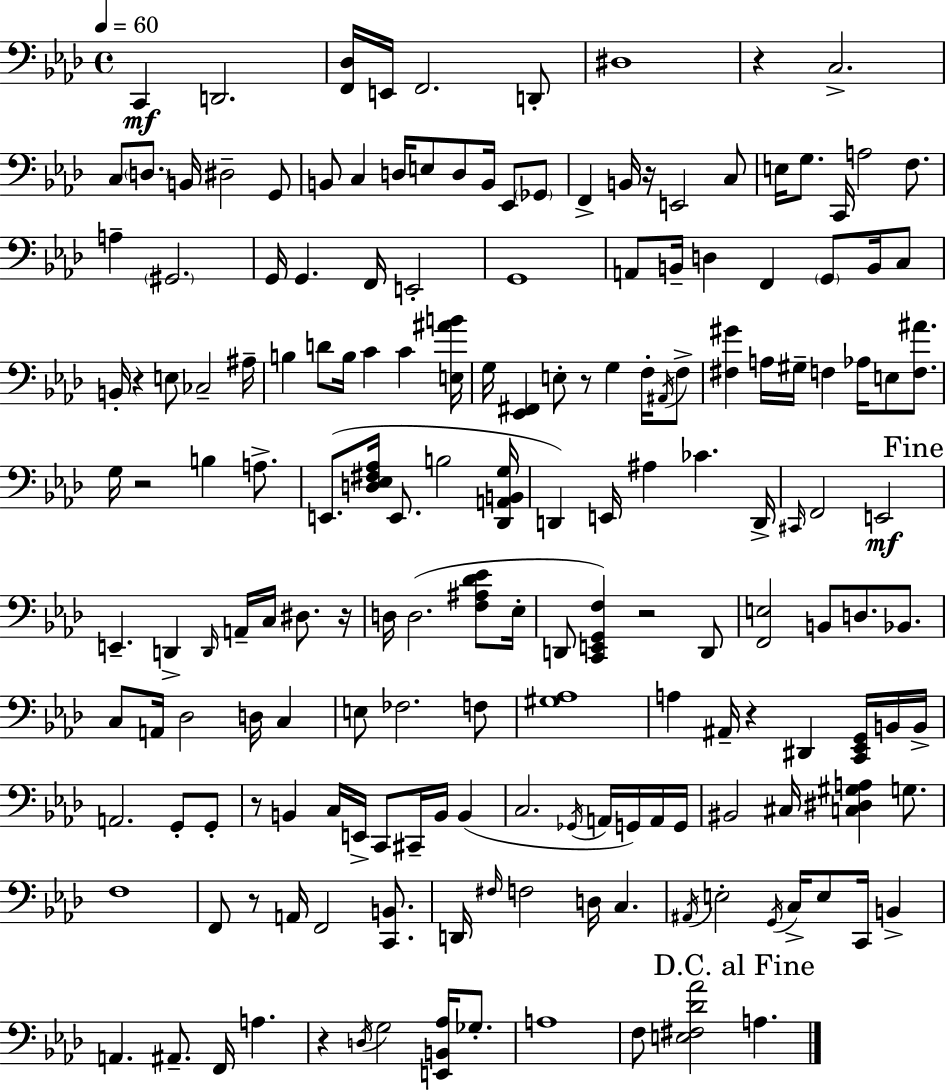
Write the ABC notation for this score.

X:1
T:
M:C
L:1/8
Q:1/4=60
K:Ab clef=bass
!mf!C,,2 =D,,6 | [F,,D,]/2 =E,,/2 F,,6 .=D,, | ^D,8 | z2 !accent!C,6 |
C, =D,3/2 =B,,/2 !tenuto!^D,4 G,, | =B,, C,2 =D,/2 =E, =D, =B,,/2 _E,, _G,, | !accent!F,,2 =B,,/2 z/2 =E,,4 C, | =E,/2 G,3/2 C,,/2 =A,4 F,3/2 |
!tenuto!=A,2 ^G,,6 | G,,/2 G,,3 F,,/2 .=E,,4 | G,,8 | =A,, !tenuto!=B,,/2 =D,2 F,,2 G,, =B,,/2 C, |
.=B,,/2 z2 =E, !tenuto!_C,4 !tenuto!^A,/2 | =B,2 =D =B,/2 C2 C2 [=E,^A=B]/2 | G,/2 [E,,^F,,]2 .=E, z G,2 .=F,/2 {/^A,,/2} !accent!=F, | [^F,^G]2 =A,/2 !tenuto!^G,/2 =F,2 _A,/2 =E, [=F,^A]3/2 |
G,/2 z4 =B,2 !accent!=A,3/2 | (=E,,3/2 [=D,_E,^F,A,]/2 =E,,3/2 =B,4 [_D,,=A,,=B,,G,]/2 | =D,,2) =E,,/2 ^A,2 _C3 !accent!=D,,/2 | {^C,,/2} F,,4 !mf!=E,,4 "^Fine"|
!tenuto!=E,,3 !accent!=D,,2 {=D,,/2} !tenuto!=A,,/2 C,/2 ^D,3/2 z/2 | =D,/2 (=D,6 [F,^A,_DE] .E,/2 | =D,, [C,,=E,,G,,F,]2) z4 =D,, | [F,,=E,]4 =B,, =D,3/2 _B,,3/2 |
C, =A,,/2 D,4 =D,/2 C,2 | =E, _F,6 =F, | [^G,A,]8 | =A,2 !tenuto!^A,,/2 z2 ^D,,2 [C,,E,,G,,]/2 =B,,/2 !accent!=B,,/2 |
=A,,6 .G,, .G,, | z =B,,2 C,/2 !accent!=E,,/2 C,, !tenuto!^C,,/2 =B,,/2 (=B,,2 | C,6 {/_G,,/2} =A,,/2 =G,,/2) =A,,/2 =G,,/2 | ^B,,4 ^C,/2 [=C,^D,^G,=A,]2 =G,3/2 |
F,8 | F,, z =A,,/2 F,,4 [C,,=B,,]3/2 | =D,,/2 {^F,/2} =F,4 =D,/2 C,3 | {/^A,,/2} .=E,4 {/G,,/2} !accent!C,/2 =E, C,,/2 !accent!=B,,2 |
=A,,3 !tenuto!^A,,3/2 F,,/2 =A,3 | z2 {/=D,/2} G,4 [=E,,=B,,A,]/2 ._G,3/2 | =A,8 | F, [=E,^F,DA]4 =A,3 "^D.C. al Fine"|]